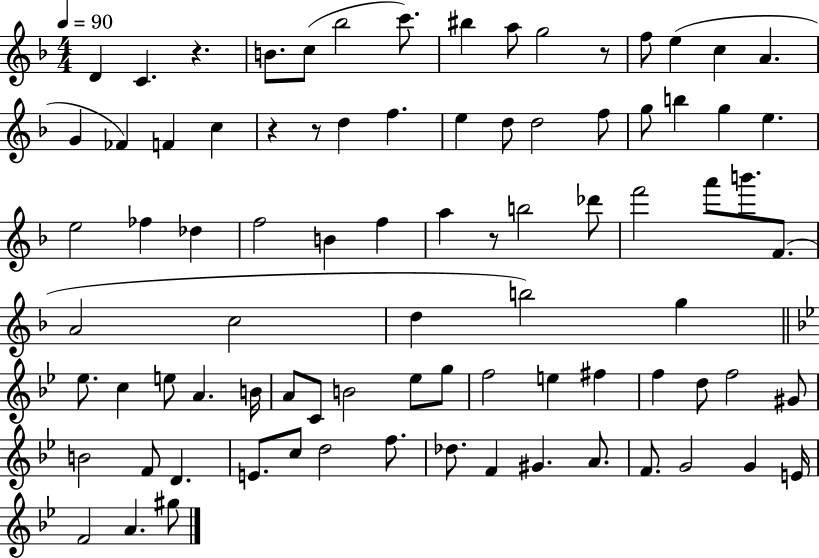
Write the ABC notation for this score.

X:1
T:
M:4/4
L:1/8
Q:1/4=90
K:F
D2 C3 z3 | =B3/2 (c _b4 c'3/2) | ^b2 a g4 z | f (e2 c2 A3 |
G2 _F2) =F2 c2 | z2 z d2 f3 | e2 d d4 f | g =b2 g2 e3 |
e4 _f2 _d2 | f4 =B2 f2 | a2 z =b4 _d' | f'4 a' =b'3/2 (F3/2 |
A4 c4 | d2 =b4) g2 ||
K:Bb
e3/2 c2 =e A3 =B/2 | A C =B4 e g | f4 =e2 ^f2 | f2 d f4 ^G |
=B4 F D3 | =E3/2 c d4 f3/2 | _d3/2 F2 ^G3 A3/2 | F3/2 G4 G2 =E/2 |
F4 A3 ^g |]